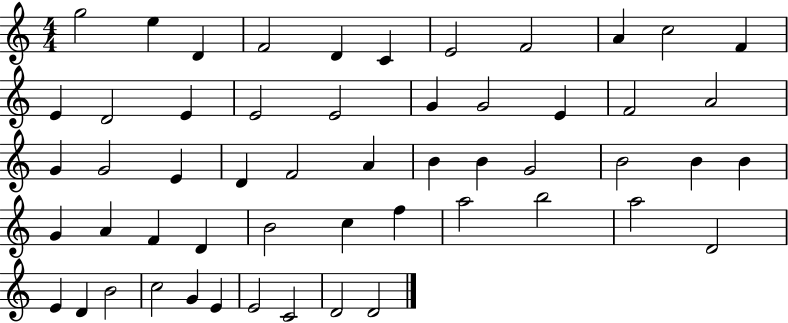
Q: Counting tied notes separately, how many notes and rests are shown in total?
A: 54